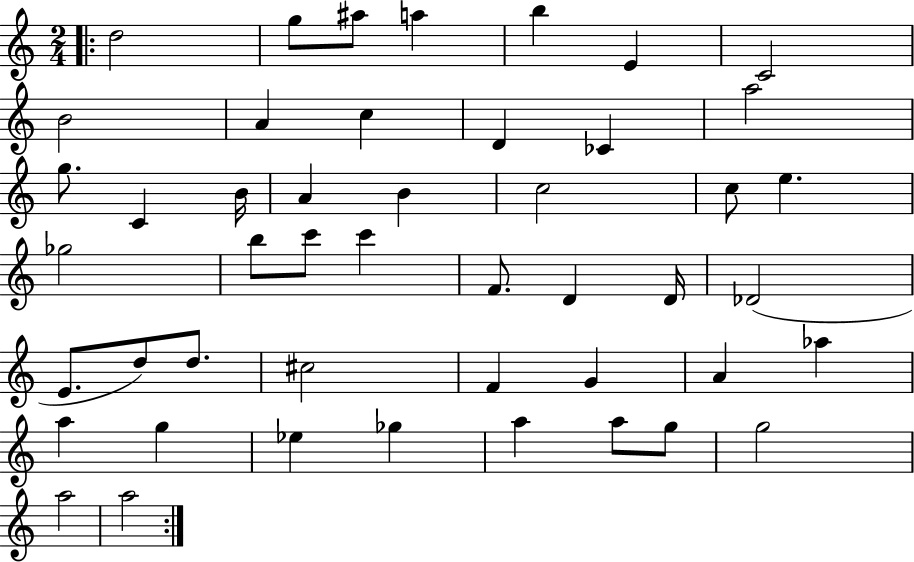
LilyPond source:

{
  \clef treble
  \numericTimeSignature
  \time 2/4
  \key c \major
  \repeat volta 2 { \bar ".|:" d''2 | g''8 ais''8 a''4 | b''4 e'4 | c'2 | \break b'2 | a'4 c''4 | d'4 ces'4 | a''2 | \break g''8. c'4 b'16 | a'4 b'4 | c''2 | c''8 e''4. | \break ges''2 | b''8 c'''8 c'''4 | f'8. d'4 d'16 | des'2( | \break e'8. d''8) d''8. | cis''2 | f'4 g'4 | a'4 aes''4 | \break a''4 g''4 | ees''4 ges''4 | a''4 a''8 g''8 | g''2 | \break a''2 | a''2 | }
}